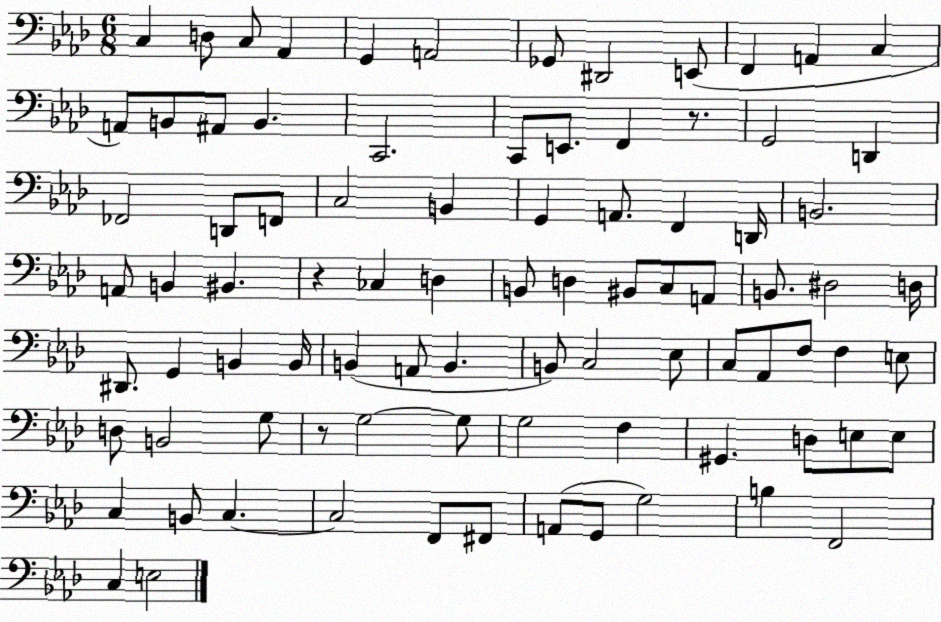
X:1
T:
M:6/8
L:1/8
K:Ab clef=bass
C,2 =D, C, A,,2 | G,,2 =A,,4 | _G,, ^D,,4 (=E,, | F,,2 =A,,2 C,2 |
=A,,) =B,, ^A,, =B,,3 | C,,6 | C,, =E,,3/2 F,,2 z3/2 | G,,4 =D,,2 |
_F,,4 =D,, =F,, | C,4 =B,,2 | G,,2 =A,,3/2 F,,2 =D,,/2 | =B,,6 |
=A,, =B,,2 ^B,,3 | z2 _C,2 =D,2 | =B,, =D,2 ^B,, C, =A,, | =B,,3/2 ^D,4 =D,/2 |
^D,,3/2 G,,2 =B,,2 =B,,/2 | (=B,,2 =A,, =B,,3 | =B,,) C,4 E, | C, A,, F, F,2 =E, |
=D, =B,,4 G, | z G,4- G, | G,4 F,2 | ^G,,3 =D, =E, =E, |
C,2 =B,, C,3- | C,4 F,, ^F,, | (=A,, G,, G,4) | =B,2 F,,4 |
C,2 =E,4 |]